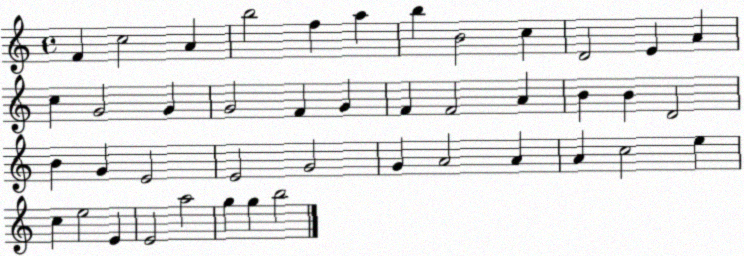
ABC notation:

X:1
T:
M:C
L:1/8
K:C
F2 c4 A2 | b4 f2 a2 | b2 B4 c2 | D4 E2 A2 |
c2 G4 G2 | G4 F2 G2 | F2 F4 A2 | B2 B2 D4 |
B2 G2 E4 | E4 G4 | G2 A4 A2 | A2 c4 e2 |
c2 e4 E2 | E4 a4 | g2 g2 b4 |]